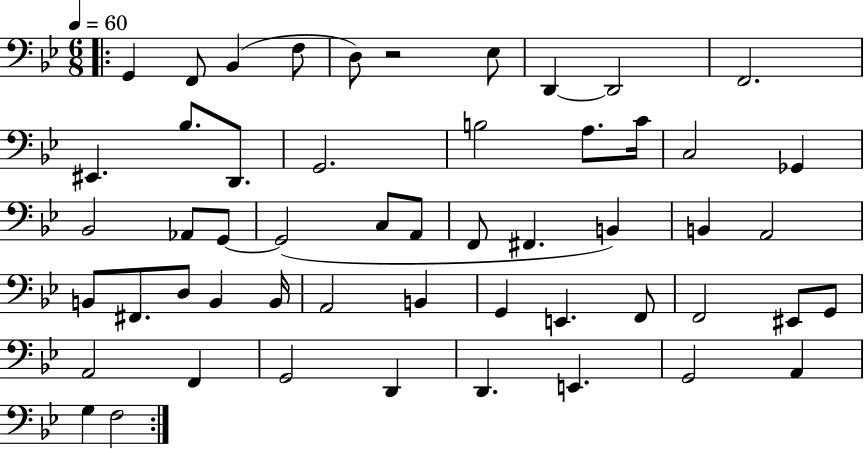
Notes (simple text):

G2/q F2/e Bb2/q F3/e D3/e R/h Eb3/e D2/q D2/h F2/h. E#2/q. Bb3/e. D2/e. G2/h. B3/h A3/e. C4/s C3/h Gb2/q Bb2/h Ab2/e G2/e G2/h C3/e A2/e F2/e F#2/q. B2/q B2/q A2/h B2/e F#2/e. D3/e B2/q B2/s A2/h B2/q G2/q E2/q. F2/e F2/h E#2/e G2/e A2/h F2/q G2/h D2/q D2/q. E2/q. G2/h A2/q G3/q F3/h